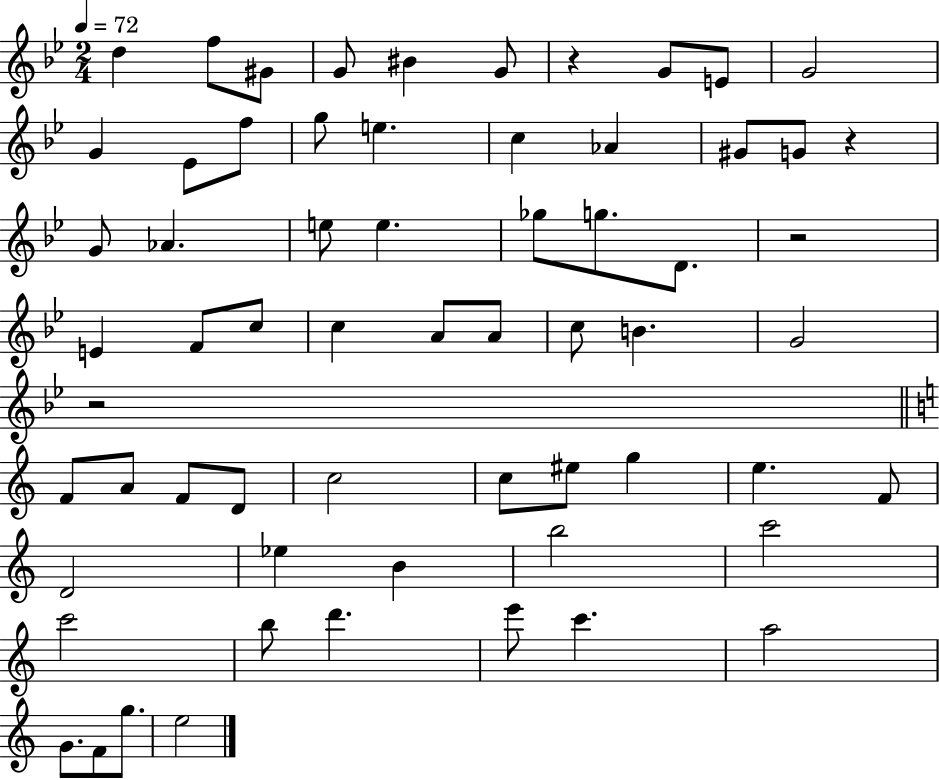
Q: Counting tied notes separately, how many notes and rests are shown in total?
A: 63